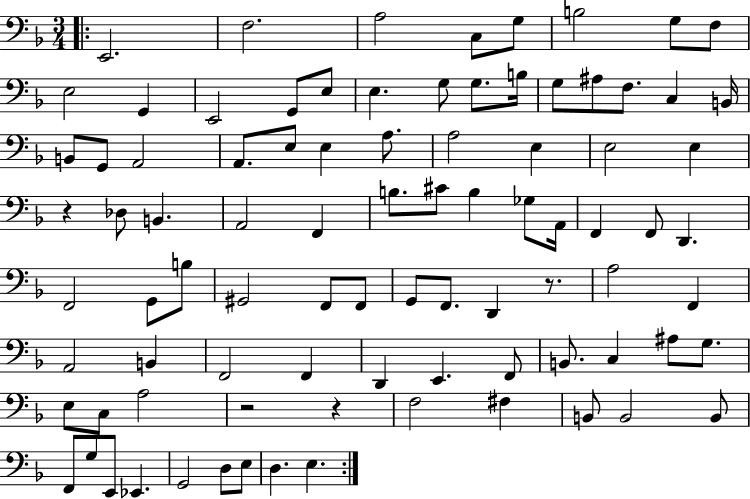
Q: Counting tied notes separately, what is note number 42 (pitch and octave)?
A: A2